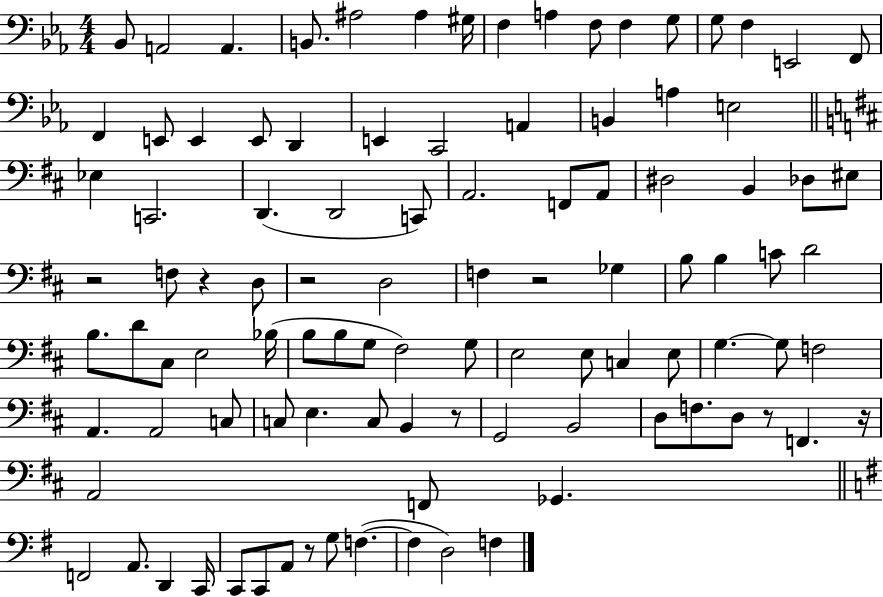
X:1
T:
M:4/4
L:1/8
K:Eb clef=bass
B,, =A,,4 =A,,3 | =B,,3/2 ^A,4 ^A,2 ^G,/2 | F,2 =A,2 F, F,2 G, | G, F,2 =E,,4 F,, |
F,,2 =E,, =E,,2 =E,, D,,2 | =E,,2 C,,4 =A,,2 | =B,,2 =A,2 =E,4 ||
K:D clef=bass
_E,2 =C,,6 | (D,,3 D,,4 =C,,) | A,,6 =F,, A,, | ^D,4 B,,2 _D, ^E, |
z4 =F, z2 D, | z4 D,4 | =F,2 z4 _G,2 | B, B,2 =C D4 |
B,3/2 D C, E,4 (_B,/2 | B, B, G, F,4) G, | E,4 E, =C,2 E, | G,3- G, =F,4 |
A,,3 A,,4 =C, | =C, E,3 =C, B,,2 z | G,,4 B,,4 | D, =F,3/2 D, z =F,,3 z/2 |
A,,4 =F,, _G,,3 ||
K:Em clef=bass
=F,,4 A,,3/2 D,,2 C,,/2 | C,, C,, A,, z G, (=F,3- | =F,2 D,4) =F,2 |]